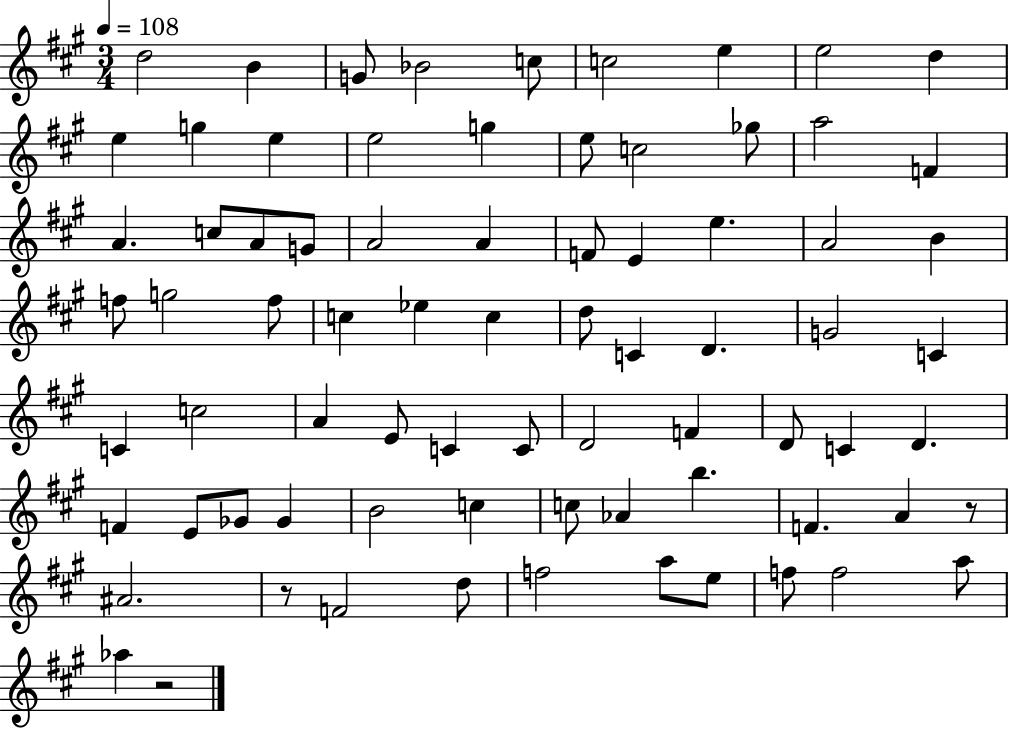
X:1
T:
M:3/4
L:1/8
Q:1/4=108
K:A
d4 B2 | =G _B4 =c | =c4 e2 | e4 d2 |
e2 =g2 e2 | e4 =g2 | e =c4 _g | a4 =F2 |
A3 =c A =G | A4 A2 | =F E2 e3 | A4 B2 |
=f =g4 =f | =c2 _e2 =c2 | d =C2 D3 | =G4 =C2 |
=C2 =c4 | A2 E =C2 =C | D4 =F2 | D =C2 D3 |
=F2 E _G _G2 | B4 =c2 | =c _A2 b3 | =F3 A2 z |
^A6 | z =F4 d | =f4 a e | =f =f4 a |
_a2 z4 |]